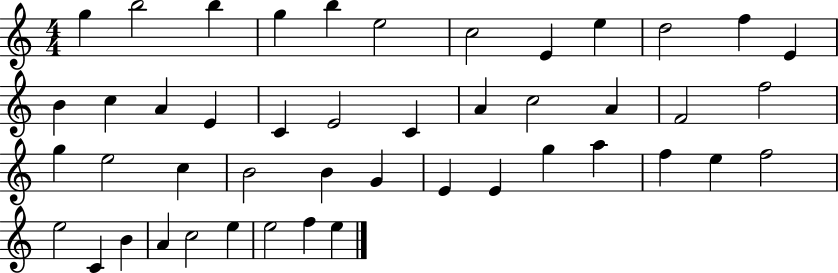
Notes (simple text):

G5/q B5/h B5/q G5/q B5/q E5/h C5/h E4/q E5/q D5/h F5/q E4/q B4/q C5/q A4/q E4/q C4/q E4/h C4/q A4/q C5/h A4/q F4/h F5/h G5/q E5/h C5/q B4/h B4/q G4/q E4/q E4/q G5/q A5/q F5/q E5/q F5/h E5/h C4/q B4/q A4/q C5/h E5/q E5/h F5/q E5/q